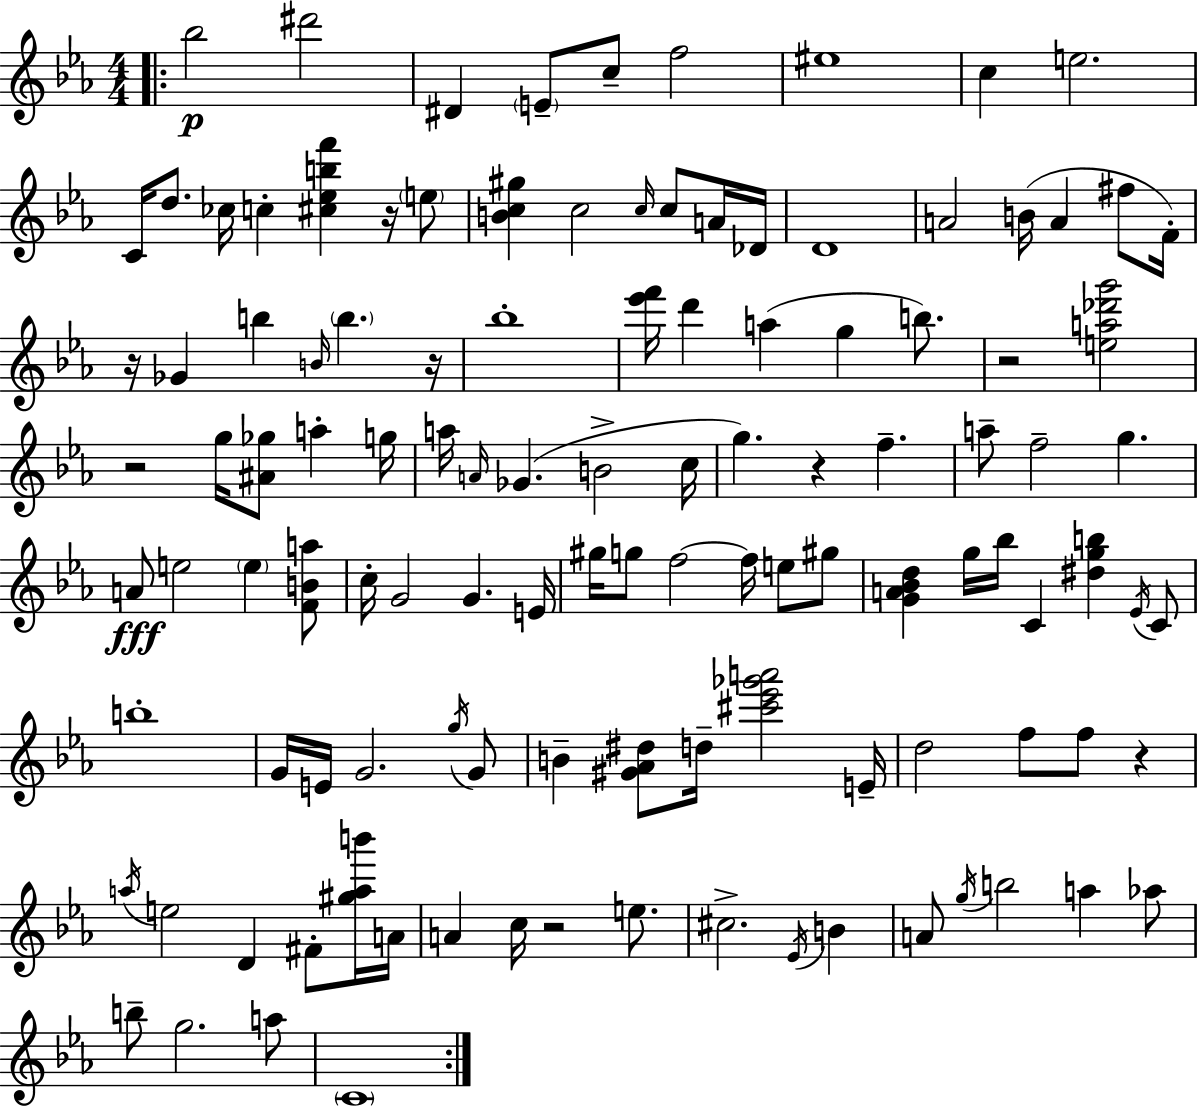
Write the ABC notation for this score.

X:1
T:
M:4/4
L:1/8
K:Cm
|: !p!b4 ^d'4 | ^D2 !tenuto!=E !tenuto!c f4 | ^e8 | c2 =e6 |
C/2 d3/2 _c/2 .=c2 [^ce=bf']2 z/2 =e | [=Bc^g]2 c4 {c/2} c =A/2 _D/2 | D8 | =A4 (=B/2 =A2 ^f .=F/2) |
z/2 _G2 =b2 {=B/2} =b3 z/2 | .b8 | [e'f']/2 d'2 (=a2 g2 =b3/2) | z4 [=e=a_d'g']4 |
z4 g/2 [^A_g] .=a2 =g/2 | =a/2 {=A/2} (_G3 !accent!=B4 c/2 | g3) z2 !tenuto!f3 | !tenuto!=a !tenuto!f4 g3 |
!fff!=A =e4 =e2 [F=B=a] | .c/2 G4 G3 =E/2 | ^g/2 =g f4- f/2 =e ^g | [G=ABd]2 g/2 b/2 C2 [^dg=b]2 {/E/2} C |
.=b8 | G/2 =E/2 G6 {/g/2} G | !tenuto!=B2 [^GA^d] !tenuto!=d/2 [^c'e'_g'=a']4 !tenuto!=E/2 | d4 f f z2 |
{/=a/2} =e4 D2 .^F [^g=a=b']/2 =A/2 | =A2 c/2 z4 =e3/2 | !accent!^c6 {/E/2} =B2 | =A {/g/2} =b4 =a2 _a |
!tenuto!=b g6 =a | C8 :|